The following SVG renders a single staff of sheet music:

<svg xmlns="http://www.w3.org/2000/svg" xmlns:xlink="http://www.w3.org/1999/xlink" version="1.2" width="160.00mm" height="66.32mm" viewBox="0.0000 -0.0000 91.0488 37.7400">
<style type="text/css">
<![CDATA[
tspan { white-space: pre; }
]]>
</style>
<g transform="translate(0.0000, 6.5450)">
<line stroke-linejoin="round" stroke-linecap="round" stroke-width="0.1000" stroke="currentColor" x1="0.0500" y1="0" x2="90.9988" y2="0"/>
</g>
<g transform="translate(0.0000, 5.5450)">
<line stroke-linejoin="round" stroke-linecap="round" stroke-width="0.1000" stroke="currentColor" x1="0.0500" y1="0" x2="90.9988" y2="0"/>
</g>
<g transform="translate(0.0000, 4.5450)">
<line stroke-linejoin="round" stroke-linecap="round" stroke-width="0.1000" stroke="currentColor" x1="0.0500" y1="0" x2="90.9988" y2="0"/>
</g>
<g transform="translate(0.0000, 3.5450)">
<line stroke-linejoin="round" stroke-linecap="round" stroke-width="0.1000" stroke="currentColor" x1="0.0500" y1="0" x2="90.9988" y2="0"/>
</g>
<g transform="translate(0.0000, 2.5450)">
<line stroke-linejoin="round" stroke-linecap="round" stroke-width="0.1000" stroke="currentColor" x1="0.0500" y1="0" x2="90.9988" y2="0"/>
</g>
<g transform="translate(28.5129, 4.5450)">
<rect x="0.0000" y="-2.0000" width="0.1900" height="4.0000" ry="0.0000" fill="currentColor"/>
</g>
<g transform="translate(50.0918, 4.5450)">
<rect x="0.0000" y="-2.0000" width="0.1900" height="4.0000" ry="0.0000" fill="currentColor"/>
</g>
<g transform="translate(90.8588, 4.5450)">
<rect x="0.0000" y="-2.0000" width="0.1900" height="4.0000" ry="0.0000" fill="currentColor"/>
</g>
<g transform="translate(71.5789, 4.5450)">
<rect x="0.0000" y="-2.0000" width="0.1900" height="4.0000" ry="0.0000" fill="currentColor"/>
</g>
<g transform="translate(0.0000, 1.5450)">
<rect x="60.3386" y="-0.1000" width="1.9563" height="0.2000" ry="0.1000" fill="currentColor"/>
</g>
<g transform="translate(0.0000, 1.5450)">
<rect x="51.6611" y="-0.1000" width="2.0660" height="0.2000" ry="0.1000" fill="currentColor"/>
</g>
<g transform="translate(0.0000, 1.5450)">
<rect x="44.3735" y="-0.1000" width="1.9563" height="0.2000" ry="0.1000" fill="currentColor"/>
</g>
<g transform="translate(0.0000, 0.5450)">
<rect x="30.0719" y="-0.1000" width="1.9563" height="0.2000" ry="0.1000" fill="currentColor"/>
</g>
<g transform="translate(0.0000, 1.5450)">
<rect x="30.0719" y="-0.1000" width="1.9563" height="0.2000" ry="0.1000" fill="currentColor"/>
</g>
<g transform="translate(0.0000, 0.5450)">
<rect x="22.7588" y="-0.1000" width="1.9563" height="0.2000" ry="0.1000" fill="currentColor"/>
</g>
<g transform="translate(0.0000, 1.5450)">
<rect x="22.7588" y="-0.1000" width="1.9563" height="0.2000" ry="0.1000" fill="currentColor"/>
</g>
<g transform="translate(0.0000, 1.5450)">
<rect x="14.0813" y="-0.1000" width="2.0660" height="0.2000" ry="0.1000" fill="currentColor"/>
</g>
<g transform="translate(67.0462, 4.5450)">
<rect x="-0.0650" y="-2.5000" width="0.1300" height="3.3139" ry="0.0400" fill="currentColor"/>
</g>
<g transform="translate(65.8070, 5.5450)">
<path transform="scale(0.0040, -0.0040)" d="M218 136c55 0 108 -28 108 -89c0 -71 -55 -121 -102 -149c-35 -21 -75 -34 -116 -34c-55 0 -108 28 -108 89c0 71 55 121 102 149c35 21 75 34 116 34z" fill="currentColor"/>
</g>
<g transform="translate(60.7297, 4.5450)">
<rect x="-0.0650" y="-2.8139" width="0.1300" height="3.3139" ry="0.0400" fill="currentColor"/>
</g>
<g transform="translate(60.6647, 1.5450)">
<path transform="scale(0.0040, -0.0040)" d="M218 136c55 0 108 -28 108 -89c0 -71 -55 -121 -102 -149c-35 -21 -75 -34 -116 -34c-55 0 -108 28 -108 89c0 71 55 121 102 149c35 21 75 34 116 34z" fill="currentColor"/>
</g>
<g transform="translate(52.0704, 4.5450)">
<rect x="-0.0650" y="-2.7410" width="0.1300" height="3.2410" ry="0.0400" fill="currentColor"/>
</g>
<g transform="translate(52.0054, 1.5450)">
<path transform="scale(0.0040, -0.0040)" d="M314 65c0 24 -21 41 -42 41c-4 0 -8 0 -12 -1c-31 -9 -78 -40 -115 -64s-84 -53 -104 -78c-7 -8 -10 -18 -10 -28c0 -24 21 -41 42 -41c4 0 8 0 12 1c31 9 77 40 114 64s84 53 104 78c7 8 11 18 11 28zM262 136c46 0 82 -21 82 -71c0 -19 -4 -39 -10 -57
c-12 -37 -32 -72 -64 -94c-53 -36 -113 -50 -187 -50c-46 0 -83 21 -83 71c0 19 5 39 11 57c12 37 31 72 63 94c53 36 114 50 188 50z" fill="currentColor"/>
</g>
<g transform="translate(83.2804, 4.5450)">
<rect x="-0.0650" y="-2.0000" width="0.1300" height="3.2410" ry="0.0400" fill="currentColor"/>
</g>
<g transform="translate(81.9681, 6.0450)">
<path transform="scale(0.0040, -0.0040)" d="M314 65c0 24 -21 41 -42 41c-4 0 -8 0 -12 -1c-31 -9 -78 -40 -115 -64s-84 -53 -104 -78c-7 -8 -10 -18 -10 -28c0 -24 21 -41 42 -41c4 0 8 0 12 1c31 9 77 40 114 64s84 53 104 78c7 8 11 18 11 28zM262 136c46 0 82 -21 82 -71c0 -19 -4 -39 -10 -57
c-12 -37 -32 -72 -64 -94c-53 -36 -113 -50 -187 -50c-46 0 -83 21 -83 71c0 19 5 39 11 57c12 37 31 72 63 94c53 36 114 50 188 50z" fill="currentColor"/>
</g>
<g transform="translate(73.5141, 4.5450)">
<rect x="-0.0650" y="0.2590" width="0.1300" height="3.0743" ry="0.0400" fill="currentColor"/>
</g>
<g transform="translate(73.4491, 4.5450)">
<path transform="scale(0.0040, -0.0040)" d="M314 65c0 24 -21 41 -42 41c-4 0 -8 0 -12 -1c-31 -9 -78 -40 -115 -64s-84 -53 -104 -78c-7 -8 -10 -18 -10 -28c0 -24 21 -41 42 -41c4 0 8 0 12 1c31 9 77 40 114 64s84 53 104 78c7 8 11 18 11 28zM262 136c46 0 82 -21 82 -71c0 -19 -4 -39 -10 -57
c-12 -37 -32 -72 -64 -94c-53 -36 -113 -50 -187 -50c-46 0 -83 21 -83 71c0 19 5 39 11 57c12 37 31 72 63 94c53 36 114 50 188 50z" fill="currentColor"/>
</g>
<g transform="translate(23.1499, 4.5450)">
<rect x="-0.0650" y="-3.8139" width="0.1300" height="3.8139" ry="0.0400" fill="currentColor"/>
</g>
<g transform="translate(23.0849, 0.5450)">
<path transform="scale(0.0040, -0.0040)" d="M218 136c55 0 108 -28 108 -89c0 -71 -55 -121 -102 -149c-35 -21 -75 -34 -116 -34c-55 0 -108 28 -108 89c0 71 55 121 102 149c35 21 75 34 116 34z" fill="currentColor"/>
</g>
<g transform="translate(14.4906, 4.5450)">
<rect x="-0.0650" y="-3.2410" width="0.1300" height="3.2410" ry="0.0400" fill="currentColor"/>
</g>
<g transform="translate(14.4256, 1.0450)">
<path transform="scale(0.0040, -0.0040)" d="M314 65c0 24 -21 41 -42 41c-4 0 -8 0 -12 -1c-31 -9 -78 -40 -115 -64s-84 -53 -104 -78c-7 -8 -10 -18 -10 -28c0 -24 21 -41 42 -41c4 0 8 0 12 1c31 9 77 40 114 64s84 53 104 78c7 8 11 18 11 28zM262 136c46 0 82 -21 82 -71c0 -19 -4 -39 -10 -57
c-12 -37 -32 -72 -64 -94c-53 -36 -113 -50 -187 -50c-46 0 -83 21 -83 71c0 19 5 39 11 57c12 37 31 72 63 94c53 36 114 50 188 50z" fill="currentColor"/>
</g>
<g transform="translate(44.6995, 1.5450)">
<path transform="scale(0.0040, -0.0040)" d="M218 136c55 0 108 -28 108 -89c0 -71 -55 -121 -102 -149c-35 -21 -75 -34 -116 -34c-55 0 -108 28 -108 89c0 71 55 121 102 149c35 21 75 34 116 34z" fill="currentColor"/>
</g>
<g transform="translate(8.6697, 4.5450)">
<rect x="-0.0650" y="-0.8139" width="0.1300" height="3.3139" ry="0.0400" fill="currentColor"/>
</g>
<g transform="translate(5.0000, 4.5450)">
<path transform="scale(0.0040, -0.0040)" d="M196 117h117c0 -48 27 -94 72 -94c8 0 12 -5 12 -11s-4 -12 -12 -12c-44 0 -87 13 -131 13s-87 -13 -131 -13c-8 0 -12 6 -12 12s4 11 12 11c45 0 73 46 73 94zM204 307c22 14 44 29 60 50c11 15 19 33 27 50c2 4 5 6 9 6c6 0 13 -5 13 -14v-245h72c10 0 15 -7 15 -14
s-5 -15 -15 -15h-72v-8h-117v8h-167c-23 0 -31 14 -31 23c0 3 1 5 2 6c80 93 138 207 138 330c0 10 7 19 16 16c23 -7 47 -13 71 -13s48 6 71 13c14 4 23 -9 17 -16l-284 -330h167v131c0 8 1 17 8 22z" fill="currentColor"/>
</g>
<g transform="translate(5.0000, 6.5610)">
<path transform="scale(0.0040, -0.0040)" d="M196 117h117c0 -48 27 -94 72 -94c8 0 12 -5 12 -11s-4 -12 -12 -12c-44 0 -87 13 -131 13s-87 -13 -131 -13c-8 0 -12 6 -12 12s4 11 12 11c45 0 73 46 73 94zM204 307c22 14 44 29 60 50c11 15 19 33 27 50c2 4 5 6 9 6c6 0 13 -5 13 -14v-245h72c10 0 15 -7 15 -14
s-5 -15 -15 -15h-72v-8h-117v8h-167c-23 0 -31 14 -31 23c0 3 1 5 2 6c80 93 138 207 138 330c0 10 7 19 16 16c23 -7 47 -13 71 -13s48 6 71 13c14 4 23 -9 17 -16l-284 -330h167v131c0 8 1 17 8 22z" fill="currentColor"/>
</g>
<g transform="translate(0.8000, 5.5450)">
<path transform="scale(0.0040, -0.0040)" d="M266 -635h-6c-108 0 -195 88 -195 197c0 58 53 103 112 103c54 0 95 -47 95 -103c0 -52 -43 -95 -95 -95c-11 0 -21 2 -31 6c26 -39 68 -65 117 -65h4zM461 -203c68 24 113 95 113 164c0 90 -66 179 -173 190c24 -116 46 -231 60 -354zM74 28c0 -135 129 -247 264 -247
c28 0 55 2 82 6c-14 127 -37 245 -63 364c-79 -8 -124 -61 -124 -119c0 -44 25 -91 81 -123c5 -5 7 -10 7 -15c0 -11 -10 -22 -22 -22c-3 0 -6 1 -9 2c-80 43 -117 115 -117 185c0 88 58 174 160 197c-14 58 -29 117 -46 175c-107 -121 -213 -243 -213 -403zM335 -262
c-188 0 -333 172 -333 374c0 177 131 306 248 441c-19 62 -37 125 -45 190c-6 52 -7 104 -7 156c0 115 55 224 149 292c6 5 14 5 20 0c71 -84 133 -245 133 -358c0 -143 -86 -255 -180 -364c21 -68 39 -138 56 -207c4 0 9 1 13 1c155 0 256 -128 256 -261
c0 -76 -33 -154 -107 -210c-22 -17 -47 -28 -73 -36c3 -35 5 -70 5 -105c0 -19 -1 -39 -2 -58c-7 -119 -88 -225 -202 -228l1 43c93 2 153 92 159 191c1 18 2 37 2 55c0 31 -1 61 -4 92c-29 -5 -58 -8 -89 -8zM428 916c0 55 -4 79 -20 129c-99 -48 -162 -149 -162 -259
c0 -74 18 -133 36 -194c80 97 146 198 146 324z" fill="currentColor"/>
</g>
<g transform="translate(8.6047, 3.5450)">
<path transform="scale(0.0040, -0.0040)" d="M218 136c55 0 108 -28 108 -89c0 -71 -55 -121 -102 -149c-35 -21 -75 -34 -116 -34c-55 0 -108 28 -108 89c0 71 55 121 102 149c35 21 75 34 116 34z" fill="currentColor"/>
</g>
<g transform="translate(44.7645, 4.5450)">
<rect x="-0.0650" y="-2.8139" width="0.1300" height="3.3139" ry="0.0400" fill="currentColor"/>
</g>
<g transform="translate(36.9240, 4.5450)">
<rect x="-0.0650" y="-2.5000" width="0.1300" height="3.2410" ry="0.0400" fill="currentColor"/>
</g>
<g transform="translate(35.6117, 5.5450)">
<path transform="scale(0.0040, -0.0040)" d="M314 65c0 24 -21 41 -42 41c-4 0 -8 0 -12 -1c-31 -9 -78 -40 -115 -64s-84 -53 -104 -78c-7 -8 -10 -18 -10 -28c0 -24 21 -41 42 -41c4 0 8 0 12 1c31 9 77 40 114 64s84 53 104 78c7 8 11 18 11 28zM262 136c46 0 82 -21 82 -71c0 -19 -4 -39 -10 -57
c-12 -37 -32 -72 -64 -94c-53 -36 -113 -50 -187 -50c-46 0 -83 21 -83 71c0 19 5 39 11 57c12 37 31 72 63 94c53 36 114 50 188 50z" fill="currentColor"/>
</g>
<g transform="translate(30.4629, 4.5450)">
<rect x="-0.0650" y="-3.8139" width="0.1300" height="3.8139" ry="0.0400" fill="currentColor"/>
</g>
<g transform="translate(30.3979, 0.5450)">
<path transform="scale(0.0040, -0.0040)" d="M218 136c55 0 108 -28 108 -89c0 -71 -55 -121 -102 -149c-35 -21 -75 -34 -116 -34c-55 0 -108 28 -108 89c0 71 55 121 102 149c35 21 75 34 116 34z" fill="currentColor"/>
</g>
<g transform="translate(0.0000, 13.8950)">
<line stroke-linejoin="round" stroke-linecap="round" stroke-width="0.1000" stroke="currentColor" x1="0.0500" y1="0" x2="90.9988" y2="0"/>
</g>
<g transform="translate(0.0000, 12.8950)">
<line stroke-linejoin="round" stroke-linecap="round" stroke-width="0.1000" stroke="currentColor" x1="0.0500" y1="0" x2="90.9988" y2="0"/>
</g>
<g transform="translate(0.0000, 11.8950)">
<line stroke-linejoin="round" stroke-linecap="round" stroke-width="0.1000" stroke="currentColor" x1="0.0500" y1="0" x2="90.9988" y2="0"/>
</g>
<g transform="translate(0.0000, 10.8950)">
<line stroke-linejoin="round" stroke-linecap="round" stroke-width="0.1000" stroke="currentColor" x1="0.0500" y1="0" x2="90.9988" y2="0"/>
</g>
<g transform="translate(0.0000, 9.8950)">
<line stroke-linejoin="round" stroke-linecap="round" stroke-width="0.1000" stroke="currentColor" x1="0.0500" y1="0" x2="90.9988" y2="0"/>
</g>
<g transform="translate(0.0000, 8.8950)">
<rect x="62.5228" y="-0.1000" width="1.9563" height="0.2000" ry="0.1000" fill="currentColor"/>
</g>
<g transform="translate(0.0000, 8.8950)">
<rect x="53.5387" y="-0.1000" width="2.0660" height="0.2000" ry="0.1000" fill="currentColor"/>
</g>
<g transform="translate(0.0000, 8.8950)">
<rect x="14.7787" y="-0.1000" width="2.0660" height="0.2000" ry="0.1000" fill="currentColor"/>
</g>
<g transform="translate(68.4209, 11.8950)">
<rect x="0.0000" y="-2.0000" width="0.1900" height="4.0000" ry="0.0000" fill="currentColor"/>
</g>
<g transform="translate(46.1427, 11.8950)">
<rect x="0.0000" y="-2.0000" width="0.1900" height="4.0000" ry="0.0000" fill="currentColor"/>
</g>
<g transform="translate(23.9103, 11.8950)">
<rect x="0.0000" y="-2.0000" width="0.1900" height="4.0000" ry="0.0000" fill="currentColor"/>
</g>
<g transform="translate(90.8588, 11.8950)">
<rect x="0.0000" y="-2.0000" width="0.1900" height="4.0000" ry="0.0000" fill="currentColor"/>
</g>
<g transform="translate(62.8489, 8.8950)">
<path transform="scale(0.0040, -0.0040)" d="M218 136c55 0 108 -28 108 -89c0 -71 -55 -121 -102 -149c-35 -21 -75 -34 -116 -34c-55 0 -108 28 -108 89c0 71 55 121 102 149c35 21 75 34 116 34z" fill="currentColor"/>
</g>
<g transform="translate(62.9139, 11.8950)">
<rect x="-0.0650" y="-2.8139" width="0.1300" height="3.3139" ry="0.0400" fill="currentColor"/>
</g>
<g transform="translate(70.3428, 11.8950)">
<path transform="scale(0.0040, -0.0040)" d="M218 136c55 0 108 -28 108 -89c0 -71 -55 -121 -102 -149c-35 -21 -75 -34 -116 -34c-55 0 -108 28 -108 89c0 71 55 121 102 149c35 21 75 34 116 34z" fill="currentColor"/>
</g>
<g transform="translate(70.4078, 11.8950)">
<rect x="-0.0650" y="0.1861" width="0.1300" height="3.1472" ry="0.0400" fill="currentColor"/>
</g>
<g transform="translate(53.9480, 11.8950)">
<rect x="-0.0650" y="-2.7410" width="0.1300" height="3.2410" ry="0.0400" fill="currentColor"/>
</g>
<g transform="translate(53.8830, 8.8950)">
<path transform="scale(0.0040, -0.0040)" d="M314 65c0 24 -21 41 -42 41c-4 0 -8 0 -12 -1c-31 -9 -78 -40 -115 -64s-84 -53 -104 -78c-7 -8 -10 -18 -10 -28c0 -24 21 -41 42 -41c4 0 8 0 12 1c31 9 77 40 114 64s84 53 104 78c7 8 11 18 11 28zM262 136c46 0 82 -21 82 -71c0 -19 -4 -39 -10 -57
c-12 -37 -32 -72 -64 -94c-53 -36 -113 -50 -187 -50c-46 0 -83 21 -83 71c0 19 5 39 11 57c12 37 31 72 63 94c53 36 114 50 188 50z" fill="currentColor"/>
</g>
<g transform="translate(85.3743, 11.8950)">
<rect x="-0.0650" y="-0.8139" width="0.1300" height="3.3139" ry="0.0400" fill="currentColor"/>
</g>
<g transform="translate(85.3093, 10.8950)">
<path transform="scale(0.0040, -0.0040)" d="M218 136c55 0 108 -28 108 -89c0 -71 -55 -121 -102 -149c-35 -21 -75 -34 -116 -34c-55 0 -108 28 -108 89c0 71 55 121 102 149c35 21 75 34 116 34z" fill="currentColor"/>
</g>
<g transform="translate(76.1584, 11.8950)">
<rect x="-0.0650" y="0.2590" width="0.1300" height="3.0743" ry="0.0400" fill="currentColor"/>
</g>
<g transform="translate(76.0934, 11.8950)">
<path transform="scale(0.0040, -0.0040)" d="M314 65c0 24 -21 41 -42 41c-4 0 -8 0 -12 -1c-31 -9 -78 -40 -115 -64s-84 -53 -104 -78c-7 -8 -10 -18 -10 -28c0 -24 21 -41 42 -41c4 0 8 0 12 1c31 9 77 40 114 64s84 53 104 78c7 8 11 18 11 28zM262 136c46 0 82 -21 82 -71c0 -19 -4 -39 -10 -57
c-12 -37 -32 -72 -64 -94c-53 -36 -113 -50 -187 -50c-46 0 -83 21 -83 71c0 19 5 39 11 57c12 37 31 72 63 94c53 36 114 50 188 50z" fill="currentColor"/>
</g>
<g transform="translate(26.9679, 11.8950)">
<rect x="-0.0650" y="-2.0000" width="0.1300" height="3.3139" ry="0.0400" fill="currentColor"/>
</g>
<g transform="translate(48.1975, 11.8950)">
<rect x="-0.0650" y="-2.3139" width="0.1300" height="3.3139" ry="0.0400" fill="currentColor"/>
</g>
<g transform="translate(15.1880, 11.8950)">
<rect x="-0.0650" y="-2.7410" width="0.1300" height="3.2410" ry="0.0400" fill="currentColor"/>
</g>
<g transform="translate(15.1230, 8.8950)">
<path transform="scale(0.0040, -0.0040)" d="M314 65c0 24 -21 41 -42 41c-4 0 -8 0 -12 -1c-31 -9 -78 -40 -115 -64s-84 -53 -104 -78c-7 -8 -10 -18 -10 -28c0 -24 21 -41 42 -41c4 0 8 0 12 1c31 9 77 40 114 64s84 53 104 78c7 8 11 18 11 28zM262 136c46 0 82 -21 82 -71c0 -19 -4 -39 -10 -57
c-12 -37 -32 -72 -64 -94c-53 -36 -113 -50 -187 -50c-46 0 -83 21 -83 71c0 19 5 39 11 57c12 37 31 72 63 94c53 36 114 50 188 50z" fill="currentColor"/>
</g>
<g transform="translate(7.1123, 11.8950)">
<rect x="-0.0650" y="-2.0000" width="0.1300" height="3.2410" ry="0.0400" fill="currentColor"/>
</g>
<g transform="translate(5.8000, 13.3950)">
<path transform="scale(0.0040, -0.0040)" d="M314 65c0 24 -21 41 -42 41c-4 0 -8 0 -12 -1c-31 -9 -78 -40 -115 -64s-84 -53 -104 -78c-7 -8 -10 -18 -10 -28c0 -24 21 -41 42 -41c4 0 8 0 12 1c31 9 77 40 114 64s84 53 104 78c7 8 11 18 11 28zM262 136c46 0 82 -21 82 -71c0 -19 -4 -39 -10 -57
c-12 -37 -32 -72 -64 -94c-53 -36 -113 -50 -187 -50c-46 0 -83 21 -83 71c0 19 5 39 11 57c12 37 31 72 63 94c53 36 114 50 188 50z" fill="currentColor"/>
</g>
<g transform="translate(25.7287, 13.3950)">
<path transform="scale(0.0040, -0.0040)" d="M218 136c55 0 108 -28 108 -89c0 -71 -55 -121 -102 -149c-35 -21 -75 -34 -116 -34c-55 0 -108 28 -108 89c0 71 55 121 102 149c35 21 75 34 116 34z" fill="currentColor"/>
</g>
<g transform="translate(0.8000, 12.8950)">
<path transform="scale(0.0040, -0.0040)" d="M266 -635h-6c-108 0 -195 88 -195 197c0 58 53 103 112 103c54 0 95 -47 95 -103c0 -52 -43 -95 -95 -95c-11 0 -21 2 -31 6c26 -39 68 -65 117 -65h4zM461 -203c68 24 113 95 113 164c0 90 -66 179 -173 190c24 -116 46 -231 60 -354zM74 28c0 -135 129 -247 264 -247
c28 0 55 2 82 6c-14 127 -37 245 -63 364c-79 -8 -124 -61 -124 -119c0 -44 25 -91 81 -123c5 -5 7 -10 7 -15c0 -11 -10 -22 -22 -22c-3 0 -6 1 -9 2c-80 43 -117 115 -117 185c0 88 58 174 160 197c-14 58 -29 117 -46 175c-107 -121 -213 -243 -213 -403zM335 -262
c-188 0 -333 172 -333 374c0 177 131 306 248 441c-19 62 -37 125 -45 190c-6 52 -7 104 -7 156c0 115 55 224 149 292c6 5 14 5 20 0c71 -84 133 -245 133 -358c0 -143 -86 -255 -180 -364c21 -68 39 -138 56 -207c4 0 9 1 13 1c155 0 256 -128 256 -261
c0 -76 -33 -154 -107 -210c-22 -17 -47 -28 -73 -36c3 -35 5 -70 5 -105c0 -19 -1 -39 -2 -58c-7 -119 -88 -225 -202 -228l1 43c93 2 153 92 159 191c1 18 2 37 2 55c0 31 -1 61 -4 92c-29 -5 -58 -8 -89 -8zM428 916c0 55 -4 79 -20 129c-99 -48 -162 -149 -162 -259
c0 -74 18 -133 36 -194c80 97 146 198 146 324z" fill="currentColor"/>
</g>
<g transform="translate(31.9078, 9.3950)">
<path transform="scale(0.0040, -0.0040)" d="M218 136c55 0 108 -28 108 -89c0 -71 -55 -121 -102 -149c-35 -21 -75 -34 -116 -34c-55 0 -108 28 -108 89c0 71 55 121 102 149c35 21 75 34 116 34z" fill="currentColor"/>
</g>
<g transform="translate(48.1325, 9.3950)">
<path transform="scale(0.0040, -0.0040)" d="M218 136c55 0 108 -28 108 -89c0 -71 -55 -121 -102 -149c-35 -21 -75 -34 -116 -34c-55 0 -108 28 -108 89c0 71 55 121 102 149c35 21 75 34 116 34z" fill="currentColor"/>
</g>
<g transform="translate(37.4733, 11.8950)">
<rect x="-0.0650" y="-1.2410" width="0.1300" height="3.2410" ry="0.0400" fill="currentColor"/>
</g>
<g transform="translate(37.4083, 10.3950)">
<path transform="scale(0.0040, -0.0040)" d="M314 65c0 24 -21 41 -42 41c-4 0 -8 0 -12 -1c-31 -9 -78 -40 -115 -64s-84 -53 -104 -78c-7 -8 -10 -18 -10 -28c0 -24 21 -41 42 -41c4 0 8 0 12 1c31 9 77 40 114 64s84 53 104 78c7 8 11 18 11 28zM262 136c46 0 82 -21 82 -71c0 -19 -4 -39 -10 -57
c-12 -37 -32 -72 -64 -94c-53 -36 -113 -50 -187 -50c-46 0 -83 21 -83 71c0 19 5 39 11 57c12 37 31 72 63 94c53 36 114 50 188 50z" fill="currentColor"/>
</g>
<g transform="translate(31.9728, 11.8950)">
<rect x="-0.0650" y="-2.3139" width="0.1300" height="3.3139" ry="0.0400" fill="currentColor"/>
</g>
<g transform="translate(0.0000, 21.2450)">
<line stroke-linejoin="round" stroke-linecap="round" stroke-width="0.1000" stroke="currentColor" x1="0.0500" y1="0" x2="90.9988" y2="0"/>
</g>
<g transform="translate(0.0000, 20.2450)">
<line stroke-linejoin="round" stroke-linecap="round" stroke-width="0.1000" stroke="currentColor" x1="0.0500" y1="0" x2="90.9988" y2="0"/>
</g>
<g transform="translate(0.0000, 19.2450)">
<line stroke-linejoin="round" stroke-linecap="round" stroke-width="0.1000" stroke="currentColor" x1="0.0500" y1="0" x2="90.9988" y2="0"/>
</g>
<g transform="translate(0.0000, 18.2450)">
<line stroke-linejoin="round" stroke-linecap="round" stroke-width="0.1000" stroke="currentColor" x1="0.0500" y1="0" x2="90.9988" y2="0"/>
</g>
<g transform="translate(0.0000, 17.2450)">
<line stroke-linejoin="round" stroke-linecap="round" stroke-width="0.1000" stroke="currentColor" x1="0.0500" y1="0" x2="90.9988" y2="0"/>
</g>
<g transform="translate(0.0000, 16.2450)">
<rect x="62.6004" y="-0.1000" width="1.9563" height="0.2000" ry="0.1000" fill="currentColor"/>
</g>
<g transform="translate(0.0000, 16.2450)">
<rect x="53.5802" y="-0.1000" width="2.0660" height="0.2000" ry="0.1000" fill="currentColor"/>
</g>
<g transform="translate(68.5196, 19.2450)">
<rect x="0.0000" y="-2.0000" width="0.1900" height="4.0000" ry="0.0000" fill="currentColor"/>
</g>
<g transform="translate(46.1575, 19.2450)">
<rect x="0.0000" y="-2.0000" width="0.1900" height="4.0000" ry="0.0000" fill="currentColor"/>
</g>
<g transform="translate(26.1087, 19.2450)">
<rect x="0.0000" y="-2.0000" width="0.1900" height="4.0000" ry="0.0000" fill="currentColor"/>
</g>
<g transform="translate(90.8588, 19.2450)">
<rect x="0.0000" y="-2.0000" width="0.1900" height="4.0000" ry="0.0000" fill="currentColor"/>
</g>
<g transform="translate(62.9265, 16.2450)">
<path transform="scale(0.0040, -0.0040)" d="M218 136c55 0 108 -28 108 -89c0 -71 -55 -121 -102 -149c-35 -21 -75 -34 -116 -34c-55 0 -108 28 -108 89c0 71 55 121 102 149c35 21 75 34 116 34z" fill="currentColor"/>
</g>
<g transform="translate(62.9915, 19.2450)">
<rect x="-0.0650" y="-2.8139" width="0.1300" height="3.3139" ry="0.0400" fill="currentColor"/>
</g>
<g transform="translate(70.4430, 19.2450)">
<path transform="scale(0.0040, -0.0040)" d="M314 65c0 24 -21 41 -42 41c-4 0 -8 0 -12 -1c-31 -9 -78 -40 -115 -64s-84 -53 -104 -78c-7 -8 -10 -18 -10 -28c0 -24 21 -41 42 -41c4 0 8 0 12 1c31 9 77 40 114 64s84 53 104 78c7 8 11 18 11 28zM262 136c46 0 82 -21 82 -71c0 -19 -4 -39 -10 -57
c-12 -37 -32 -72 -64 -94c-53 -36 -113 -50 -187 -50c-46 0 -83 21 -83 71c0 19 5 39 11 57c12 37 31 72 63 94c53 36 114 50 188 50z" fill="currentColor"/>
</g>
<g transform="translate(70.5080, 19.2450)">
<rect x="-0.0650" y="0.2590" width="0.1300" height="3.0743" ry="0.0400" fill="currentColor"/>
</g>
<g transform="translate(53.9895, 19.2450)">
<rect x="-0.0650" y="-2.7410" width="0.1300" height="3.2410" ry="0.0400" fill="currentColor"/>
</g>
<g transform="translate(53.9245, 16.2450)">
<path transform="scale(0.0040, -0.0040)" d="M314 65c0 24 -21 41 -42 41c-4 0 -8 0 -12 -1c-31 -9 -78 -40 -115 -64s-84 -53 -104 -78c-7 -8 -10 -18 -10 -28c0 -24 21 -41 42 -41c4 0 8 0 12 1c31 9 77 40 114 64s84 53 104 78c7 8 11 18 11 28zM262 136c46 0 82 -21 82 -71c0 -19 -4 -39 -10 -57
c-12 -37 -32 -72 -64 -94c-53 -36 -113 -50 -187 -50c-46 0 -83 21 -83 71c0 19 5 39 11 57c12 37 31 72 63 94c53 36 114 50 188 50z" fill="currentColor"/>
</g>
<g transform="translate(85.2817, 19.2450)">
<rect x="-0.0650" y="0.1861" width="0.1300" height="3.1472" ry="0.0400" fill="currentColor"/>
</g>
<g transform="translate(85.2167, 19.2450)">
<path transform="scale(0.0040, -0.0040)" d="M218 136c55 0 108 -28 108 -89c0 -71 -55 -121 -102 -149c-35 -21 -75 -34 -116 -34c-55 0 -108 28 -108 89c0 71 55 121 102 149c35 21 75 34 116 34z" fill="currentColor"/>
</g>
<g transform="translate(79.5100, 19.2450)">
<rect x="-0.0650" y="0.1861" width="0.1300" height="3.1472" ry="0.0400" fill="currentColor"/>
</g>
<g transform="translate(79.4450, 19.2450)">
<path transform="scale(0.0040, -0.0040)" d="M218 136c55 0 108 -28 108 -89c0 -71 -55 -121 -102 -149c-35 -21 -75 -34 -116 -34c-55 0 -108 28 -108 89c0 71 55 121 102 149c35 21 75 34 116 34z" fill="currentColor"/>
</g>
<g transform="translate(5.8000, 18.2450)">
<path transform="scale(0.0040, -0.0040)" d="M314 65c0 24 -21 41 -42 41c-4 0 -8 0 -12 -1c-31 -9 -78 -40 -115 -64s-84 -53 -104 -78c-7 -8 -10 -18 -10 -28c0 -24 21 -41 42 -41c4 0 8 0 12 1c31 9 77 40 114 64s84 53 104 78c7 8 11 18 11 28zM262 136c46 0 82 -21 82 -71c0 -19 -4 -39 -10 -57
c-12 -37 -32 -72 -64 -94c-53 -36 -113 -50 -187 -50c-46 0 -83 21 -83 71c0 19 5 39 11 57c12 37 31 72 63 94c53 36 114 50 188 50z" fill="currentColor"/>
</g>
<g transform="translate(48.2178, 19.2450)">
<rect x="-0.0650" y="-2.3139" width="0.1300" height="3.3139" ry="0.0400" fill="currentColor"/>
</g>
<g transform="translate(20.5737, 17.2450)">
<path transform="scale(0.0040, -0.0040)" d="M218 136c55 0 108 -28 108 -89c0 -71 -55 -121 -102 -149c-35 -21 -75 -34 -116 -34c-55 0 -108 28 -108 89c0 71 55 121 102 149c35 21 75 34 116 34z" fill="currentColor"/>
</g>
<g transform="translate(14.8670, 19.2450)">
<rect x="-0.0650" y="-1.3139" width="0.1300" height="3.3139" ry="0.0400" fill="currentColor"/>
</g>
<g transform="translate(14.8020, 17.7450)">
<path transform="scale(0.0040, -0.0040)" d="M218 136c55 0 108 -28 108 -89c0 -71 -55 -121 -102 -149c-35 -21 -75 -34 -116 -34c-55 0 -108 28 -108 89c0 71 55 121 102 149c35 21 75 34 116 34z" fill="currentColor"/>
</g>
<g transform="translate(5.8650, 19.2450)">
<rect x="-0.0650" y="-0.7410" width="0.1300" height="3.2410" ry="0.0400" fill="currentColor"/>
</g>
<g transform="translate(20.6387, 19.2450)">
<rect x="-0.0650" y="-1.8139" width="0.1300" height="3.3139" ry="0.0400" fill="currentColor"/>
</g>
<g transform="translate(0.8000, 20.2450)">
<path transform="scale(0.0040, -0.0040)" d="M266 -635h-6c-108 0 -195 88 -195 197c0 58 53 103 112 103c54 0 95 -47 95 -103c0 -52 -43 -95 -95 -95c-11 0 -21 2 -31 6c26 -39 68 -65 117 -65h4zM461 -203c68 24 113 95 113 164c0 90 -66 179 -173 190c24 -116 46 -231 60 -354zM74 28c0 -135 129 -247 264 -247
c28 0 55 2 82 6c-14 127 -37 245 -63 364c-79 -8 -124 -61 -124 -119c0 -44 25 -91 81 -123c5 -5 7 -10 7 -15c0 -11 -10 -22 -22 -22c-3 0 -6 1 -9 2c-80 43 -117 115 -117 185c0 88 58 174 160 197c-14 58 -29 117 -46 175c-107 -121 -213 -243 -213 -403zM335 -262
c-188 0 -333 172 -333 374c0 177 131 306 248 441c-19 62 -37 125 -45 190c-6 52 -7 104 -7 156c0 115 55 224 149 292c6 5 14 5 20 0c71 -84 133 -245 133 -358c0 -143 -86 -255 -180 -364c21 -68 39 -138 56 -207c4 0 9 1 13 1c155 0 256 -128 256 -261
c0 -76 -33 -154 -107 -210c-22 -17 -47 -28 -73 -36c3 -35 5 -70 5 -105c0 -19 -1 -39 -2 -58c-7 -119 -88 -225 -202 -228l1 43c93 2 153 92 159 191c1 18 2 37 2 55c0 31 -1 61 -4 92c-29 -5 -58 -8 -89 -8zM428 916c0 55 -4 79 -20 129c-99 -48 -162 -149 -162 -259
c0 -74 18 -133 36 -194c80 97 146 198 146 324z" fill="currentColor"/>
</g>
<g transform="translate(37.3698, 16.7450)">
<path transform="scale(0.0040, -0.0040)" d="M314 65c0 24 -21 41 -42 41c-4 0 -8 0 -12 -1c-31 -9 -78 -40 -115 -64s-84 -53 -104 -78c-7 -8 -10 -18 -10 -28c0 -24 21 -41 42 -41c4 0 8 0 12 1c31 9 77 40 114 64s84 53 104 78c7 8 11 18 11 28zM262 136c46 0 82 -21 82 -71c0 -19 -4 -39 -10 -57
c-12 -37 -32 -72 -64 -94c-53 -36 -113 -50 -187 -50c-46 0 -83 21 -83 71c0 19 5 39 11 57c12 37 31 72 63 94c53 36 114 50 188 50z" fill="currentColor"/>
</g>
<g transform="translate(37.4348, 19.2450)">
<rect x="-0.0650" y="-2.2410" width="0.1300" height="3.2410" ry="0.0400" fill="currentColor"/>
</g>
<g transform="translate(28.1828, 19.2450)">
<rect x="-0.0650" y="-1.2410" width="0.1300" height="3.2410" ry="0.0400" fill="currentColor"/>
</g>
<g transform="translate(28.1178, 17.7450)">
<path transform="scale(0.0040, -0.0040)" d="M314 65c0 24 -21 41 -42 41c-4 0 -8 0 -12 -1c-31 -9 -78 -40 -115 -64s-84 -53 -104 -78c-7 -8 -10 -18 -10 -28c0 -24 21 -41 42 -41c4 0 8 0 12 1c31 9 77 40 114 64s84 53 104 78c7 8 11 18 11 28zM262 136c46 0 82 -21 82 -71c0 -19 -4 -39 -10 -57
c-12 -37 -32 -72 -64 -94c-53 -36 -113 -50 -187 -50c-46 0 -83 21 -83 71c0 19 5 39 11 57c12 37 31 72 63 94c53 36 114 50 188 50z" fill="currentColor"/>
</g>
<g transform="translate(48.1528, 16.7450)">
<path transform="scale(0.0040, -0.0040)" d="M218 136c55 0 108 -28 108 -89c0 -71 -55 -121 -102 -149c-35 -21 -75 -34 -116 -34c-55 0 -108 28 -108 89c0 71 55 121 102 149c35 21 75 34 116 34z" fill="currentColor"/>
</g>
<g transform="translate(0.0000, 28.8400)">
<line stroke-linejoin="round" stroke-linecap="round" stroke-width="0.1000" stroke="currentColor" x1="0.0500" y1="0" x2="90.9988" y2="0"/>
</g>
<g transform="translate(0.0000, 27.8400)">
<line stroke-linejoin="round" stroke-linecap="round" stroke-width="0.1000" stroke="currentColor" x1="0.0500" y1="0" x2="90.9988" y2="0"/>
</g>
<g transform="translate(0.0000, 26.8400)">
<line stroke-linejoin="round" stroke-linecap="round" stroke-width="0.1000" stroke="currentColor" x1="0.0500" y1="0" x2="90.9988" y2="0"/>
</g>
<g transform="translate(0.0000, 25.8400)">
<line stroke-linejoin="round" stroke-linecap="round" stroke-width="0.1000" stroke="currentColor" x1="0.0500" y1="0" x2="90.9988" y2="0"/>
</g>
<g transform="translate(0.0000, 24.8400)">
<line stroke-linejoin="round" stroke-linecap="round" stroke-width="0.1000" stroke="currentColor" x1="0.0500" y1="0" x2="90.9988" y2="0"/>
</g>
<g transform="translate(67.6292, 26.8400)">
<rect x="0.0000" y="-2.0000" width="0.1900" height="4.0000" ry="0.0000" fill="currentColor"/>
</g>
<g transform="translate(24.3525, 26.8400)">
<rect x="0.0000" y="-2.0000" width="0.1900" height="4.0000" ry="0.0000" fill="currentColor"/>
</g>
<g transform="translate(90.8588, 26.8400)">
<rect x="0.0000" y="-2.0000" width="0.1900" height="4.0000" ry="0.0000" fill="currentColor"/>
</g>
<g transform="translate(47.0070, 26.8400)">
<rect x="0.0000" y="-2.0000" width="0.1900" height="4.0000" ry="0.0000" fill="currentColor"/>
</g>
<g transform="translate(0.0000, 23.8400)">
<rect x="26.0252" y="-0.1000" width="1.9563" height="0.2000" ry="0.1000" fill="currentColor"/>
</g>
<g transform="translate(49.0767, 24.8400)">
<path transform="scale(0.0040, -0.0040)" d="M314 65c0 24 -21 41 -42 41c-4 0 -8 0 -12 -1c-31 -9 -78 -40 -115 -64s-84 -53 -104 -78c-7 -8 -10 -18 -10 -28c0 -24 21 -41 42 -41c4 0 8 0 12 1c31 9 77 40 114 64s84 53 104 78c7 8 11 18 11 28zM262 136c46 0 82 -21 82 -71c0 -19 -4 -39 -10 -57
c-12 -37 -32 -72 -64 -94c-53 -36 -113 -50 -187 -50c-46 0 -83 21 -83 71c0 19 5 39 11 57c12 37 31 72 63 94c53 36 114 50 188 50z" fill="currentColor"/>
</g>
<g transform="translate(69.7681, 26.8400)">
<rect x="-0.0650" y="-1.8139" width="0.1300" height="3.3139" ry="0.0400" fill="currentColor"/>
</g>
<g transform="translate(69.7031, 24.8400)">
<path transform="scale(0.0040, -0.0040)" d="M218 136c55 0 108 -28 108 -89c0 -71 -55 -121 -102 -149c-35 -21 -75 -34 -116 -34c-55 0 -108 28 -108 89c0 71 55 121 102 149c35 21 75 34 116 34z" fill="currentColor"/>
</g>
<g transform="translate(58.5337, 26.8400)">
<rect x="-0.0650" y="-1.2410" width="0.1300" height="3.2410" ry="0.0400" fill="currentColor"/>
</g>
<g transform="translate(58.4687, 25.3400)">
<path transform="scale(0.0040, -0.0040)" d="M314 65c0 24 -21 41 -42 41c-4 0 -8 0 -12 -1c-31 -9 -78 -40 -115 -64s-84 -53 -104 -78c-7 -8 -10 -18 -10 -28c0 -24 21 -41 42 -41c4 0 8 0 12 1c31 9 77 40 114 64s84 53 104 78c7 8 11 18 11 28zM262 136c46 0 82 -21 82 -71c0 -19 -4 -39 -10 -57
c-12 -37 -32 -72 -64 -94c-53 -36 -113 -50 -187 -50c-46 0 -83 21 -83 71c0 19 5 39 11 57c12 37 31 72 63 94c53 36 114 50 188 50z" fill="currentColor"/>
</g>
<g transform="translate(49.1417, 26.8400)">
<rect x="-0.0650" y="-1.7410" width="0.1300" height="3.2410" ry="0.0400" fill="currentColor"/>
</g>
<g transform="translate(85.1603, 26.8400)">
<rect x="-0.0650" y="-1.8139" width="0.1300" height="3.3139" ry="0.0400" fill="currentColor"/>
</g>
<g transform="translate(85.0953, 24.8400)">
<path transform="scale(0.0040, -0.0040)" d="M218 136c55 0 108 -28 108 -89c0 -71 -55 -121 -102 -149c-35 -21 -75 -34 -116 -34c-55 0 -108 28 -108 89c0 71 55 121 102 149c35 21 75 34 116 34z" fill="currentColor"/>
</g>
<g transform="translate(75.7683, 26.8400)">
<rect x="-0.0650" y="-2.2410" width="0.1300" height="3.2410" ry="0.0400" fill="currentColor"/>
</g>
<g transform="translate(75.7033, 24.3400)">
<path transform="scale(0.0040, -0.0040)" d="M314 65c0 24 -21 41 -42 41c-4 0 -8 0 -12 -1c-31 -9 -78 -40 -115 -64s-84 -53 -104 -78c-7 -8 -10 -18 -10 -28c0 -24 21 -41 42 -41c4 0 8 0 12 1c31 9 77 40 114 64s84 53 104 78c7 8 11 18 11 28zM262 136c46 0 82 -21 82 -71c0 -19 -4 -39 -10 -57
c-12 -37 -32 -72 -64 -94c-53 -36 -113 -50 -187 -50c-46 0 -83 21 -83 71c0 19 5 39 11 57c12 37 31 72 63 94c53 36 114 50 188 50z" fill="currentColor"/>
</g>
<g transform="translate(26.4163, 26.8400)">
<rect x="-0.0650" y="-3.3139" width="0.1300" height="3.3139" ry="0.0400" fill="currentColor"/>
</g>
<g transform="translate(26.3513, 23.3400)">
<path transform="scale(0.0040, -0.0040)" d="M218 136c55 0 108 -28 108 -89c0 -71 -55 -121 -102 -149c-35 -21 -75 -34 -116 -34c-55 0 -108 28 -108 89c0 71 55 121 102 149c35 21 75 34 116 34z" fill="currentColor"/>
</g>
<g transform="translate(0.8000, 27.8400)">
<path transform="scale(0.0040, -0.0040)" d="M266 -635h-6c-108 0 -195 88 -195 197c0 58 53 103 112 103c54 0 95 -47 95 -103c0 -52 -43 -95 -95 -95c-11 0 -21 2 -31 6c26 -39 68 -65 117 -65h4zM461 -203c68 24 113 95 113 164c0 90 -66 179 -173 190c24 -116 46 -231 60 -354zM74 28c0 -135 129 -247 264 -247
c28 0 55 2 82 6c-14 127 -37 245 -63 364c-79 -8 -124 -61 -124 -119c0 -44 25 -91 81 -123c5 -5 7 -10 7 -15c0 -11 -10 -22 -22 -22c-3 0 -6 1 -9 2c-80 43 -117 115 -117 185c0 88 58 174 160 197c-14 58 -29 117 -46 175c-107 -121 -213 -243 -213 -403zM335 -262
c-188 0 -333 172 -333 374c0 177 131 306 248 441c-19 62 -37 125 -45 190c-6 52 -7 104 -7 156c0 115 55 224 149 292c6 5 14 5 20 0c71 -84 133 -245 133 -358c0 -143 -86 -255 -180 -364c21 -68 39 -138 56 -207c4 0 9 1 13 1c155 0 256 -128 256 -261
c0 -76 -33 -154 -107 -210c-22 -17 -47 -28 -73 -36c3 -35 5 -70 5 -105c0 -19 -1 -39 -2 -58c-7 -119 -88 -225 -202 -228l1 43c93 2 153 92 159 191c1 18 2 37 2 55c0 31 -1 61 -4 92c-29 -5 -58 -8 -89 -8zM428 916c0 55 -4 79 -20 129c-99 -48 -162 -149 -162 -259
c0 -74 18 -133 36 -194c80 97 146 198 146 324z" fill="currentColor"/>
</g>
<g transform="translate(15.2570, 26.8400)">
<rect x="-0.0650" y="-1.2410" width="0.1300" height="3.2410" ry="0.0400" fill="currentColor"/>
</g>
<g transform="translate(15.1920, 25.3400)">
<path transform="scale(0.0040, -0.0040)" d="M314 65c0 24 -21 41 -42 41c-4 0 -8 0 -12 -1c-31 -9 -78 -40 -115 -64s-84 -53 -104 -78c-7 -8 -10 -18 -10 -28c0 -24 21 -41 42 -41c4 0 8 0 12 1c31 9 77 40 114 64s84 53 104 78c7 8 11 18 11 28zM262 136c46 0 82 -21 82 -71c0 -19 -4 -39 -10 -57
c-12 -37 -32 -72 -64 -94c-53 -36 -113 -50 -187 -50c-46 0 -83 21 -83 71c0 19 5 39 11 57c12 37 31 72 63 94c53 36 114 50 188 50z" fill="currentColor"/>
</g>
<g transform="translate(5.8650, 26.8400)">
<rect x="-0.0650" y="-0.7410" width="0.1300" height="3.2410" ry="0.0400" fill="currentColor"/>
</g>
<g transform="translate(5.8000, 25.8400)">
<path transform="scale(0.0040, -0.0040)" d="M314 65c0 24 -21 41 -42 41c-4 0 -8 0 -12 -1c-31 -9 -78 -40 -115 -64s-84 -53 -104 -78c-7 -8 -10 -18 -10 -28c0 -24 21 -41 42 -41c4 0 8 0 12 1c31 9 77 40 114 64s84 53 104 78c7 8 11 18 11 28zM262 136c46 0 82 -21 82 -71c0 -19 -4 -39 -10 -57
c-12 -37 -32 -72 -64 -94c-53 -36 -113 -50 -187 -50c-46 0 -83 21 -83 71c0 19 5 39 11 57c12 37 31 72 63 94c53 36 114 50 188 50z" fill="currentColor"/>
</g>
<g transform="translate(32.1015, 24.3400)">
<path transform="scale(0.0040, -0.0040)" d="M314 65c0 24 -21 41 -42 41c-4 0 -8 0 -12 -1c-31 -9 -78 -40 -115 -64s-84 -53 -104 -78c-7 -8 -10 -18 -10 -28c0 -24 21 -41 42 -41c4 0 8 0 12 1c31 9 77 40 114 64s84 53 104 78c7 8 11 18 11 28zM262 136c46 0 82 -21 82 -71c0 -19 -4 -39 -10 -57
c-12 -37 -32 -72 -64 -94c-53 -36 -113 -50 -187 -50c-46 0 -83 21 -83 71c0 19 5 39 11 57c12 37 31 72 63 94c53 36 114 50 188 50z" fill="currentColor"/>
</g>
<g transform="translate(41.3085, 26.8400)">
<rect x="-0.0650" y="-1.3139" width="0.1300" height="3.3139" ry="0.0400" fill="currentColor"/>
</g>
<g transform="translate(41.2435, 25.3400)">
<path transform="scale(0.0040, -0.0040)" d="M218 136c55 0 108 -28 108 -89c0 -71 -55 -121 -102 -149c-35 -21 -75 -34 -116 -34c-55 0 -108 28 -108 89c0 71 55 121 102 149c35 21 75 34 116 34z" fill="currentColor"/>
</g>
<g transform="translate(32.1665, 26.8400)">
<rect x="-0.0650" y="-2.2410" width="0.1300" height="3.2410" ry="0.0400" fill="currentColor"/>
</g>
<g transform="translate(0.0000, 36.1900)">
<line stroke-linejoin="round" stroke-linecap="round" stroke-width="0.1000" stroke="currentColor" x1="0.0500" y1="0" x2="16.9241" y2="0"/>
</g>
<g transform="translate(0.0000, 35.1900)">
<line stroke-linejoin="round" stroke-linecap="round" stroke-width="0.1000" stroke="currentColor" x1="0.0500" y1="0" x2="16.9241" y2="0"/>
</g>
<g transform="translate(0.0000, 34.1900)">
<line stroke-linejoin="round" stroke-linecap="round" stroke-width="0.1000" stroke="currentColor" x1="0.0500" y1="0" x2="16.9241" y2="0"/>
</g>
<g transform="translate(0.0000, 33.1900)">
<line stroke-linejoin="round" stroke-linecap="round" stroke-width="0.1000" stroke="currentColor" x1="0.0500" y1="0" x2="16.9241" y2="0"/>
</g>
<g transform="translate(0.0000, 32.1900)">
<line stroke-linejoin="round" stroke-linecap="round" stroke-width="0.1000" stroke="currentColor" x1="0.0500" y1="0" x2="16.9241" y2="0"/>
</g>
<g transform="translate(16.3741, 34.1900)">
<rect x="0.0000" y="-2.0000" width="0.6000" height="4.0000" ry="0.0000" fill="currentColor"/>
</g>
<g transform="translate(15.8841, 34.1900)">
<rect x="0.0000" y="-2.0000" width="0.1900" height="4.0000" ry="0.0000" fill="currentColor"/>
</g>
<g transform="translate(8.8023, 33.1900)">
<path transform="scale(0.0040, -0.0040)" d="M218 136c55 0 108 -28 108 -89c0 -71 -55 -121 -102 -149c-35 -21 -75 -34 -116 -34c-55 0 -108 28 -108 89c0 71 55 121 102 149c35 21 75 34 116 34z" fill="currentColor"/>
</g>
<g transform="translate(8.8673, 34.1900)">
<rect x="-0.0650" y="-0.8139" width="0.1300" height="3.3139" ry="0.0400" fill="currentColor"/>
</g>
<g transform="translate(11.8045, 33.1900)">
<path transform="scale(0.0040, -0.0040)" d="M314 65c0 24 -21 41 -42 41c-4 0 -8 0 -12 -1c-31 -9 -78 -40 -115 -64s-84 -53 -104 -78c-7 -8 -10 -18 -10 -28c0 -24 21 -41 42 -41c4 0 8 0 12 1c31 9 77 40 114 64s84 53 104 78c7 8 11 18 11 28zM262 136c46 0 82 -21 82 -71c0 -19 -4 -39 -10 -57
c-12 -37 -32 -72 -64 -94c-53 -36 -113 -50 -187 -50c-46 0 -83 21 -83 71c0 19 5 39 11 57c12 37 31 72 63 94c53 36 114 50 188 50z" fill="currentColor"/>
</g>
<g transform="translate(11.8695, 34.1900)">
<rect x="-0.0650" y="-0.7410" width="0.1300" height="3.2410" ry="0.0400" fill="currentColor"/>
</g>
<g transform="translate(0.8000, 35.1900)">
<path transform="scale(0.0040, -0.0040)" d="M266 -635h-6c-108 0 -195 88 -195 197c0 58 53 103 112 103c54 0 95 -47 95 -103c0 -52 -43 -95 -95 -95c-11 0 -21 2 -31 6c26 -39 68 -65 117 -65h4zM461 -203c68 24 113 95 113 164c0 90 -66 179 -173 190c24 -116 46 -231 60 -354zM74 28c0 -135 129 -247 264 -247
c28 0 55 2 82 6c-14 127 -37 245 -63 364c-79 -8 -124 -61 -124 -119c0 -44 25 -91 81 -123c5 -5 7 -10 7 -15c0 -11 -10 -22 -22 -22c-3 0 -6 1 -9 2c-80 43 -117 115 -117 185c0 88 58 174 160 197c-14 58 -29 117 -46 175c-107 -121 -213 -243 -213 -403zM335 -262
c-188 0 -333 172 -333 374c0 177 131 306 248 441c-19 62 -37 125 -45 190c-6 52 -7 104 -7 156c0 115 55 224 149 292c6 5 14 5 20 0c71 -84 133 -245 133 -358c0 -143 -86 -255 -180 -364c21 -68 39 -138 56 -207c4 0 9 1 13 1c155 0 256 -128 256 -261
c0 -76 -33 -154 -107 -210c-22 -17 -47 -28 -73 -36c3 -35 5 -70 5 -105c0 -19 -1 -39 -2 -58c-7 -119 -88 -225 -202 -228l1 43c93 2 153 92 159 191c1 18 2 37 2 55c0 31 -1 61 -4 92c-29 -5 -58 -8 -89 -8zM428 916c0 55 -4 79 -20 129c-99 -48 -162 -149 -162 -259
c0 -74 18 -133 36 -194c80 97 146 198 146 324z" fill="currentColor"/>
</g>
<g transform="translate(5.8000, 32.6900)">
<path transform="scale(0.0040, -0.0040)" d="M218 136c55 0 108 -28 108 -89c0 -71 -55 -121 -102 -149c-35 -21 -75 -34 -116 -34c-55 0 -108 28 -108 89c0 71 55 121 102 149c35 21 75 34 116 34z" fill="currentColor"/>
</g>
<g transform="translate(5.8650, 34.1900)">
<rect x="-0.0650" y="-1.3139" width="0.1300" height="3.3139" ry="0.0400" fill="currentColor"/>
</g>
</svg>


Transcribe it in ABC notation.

X:1
T:
M:4/4
L:1/8
K:C
d2 b4 c'2 | c'2 G4 a2 | a4 a2 G2 | B4 F4 |
F4 a4 | F2 g2 e4 | g2 a4 a2 | B2 B4 d2 |
d4 e2 f2 | e4 g4 | g2 a4 a2 | B4 B2 B2 |
d4 e4 | b2 g4 e2 | f4 e4 | f2 g4 f2 |
e2 d2 d4 |]